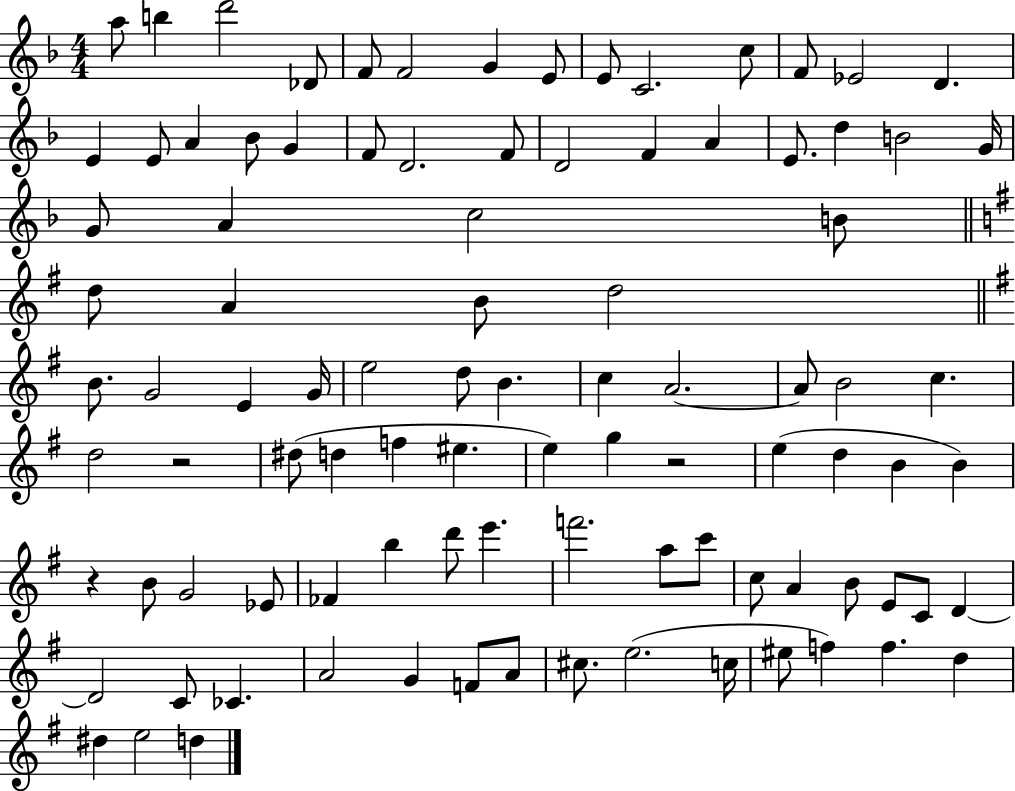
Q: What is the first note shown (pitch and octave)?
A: A5